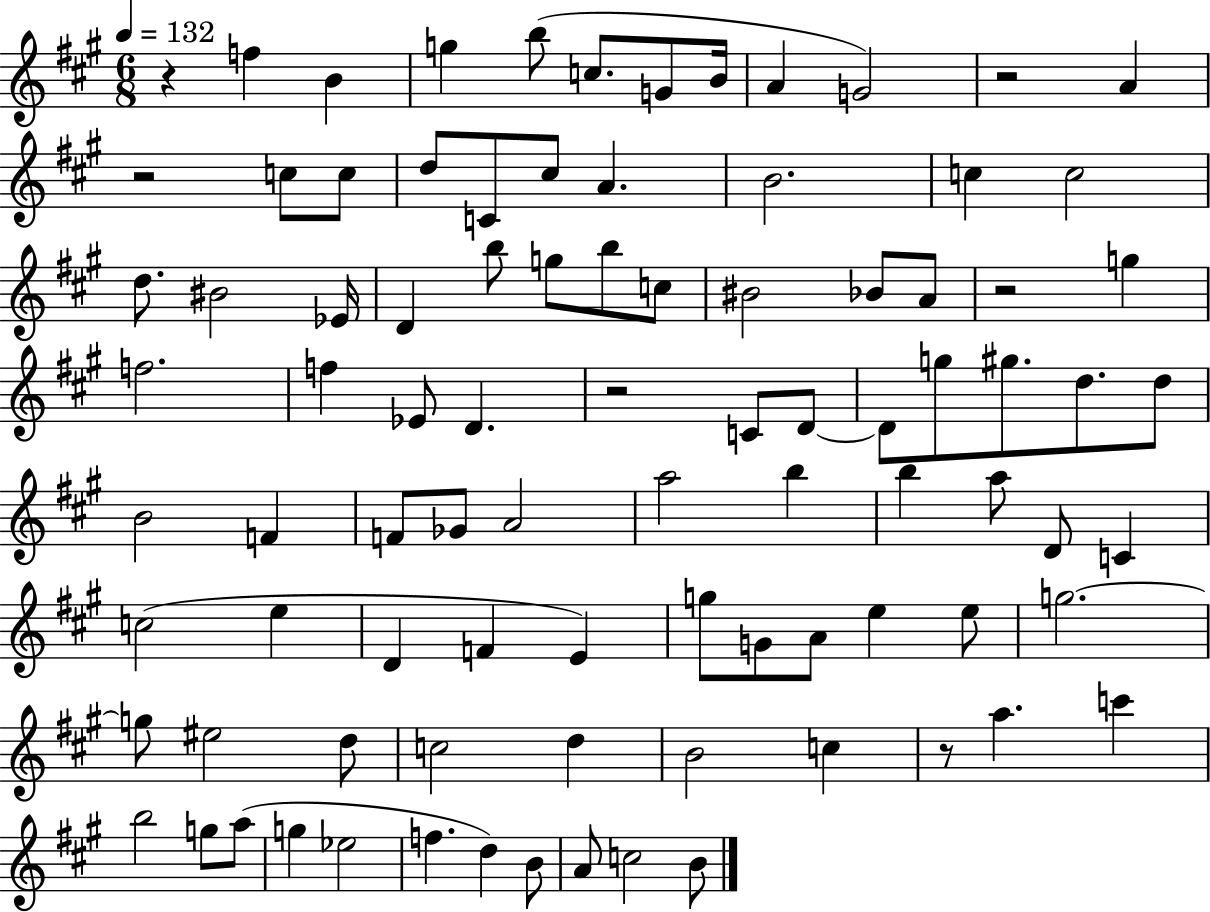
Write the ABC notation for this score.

X:1
T:
M:6/8
L:1/8
Q:1/4=132
K:A
z2 =f2 B2 | =g2 (b =c3/2 =G B/2 | A2 =G4) | z4 A2 |
z4 =c =c | d =C ^c A3 | B6 | =c2 =c4 |
d3/2 ^B4 _E/2 | D2 b =g b =c | ^B4 _B A | z4 =g2 |
=f6 | =f2 _E D3 | z4 =C D- | D =g ^g3/2 d3/2 d |
B4 =F2 | =F _G A4 | a4 b2 | b2 a D =C2 |
(=c4 e2 | D2 =F2 E2) | =g =G A e2 e | =g6- |
=g ^e4 d | =c4 d2 | B4 =c2 | z a3 =c'2 |
b4 =g (a | =g2 _e4 | =f3 d2) B | A =c4 B |]